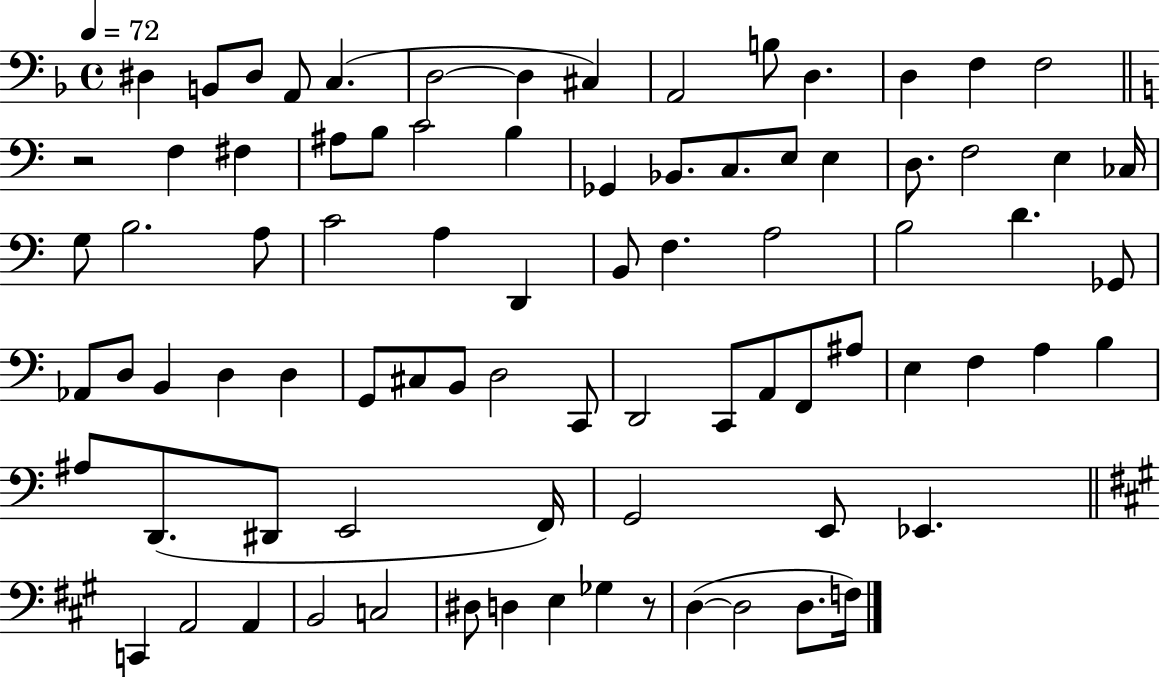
{
  \clef bass
  \time 4/4
  \defaultTimeSignature
  \key f \major
  \tempo 4 = 72
  dis4 b,8 dis8 a,8 c4.( | d2~ d4 cis4) | a,2 b8 d4. | d4 f4 f2 | \break \bar "||" \break \key c \major r2 f4 fis4 | ais8 b8 c'2 b4 | ges,4 bes,8. c8. e8 e4 | d8. f2 e4 ces16 | \break g8 b2. a8 | c'2 a4 d,4 | b,8 f4. a2 | b2 d'4. ges,8 | \break aes,8 d8 b,4 d4 d4 | g,8 cis8 b,8 d2 c,8 | d,2 c,8 a,8 f,8 ais8 | e4 f4 a4 b4 | \break ais8 d,8.( dis,8 e,2 f,16) | g,2 e,8 ees,4. | \bar "||" \break \key a \major c,4 a,2 a,4 | b,2 c2 | dis8 d4 e4 ges4 r8 | d4~( d2 d8. f16) | \break \bar "|."
}